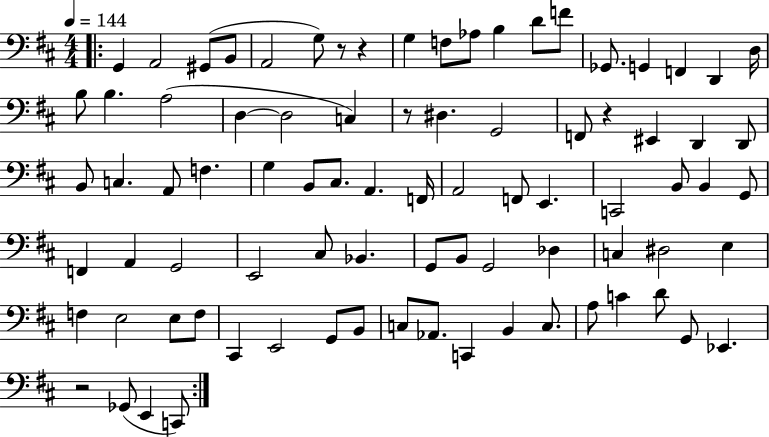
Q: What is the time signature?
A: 4/4